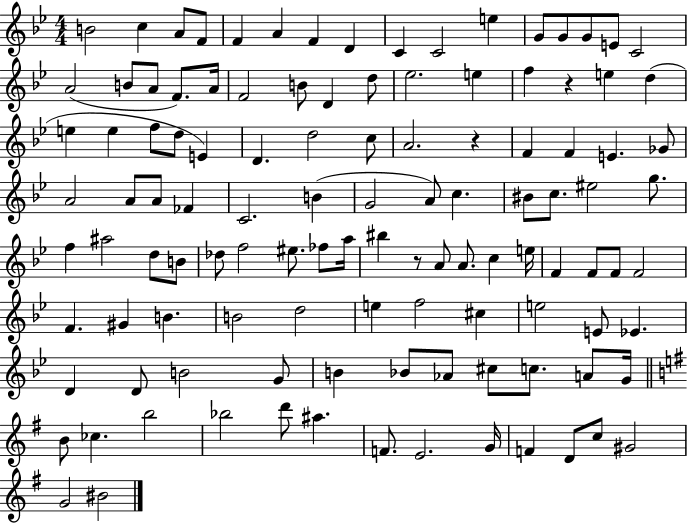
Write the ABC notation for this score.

X:1
T:
M:4/4
L:1/8
K:Bb
=B4 c2 A F | F2 A2 F2 D2 | C2 C4 =e2 | G G G =E C4 |
(A4 =B A F3/2) A/2 | F4 =B D2 d | e6 =e2 | f2 z2 =e2 (d2 |
=e2 =e2 f d =E2) | D3 d4 c | A6 z2 | F2 F2 =E3 _G |
A4 A A _F2 | C6 (=B2 | G4 A) c3 | ^B c3/2 ^e4 g3/2 |
f2 ^a4 d =B | _d f4 ^e3/2 _f a/2 | ^b2 z A A3/2 c2 =e/2 | F2 F F F4 |
F3 ^G2 =B3 | =B4 d4 | =e2 f4 ^c2 | =e4 =E _E3 |
D2 D =B4 G | =B2 _B _A ^c =c3/2 =A G/2 ||
K:G
B _c3 b4 | _b4 d' ^a3 | =F3/2 E6 G/2 | =F2 D c ^G4 |
G4 ^B4 |]